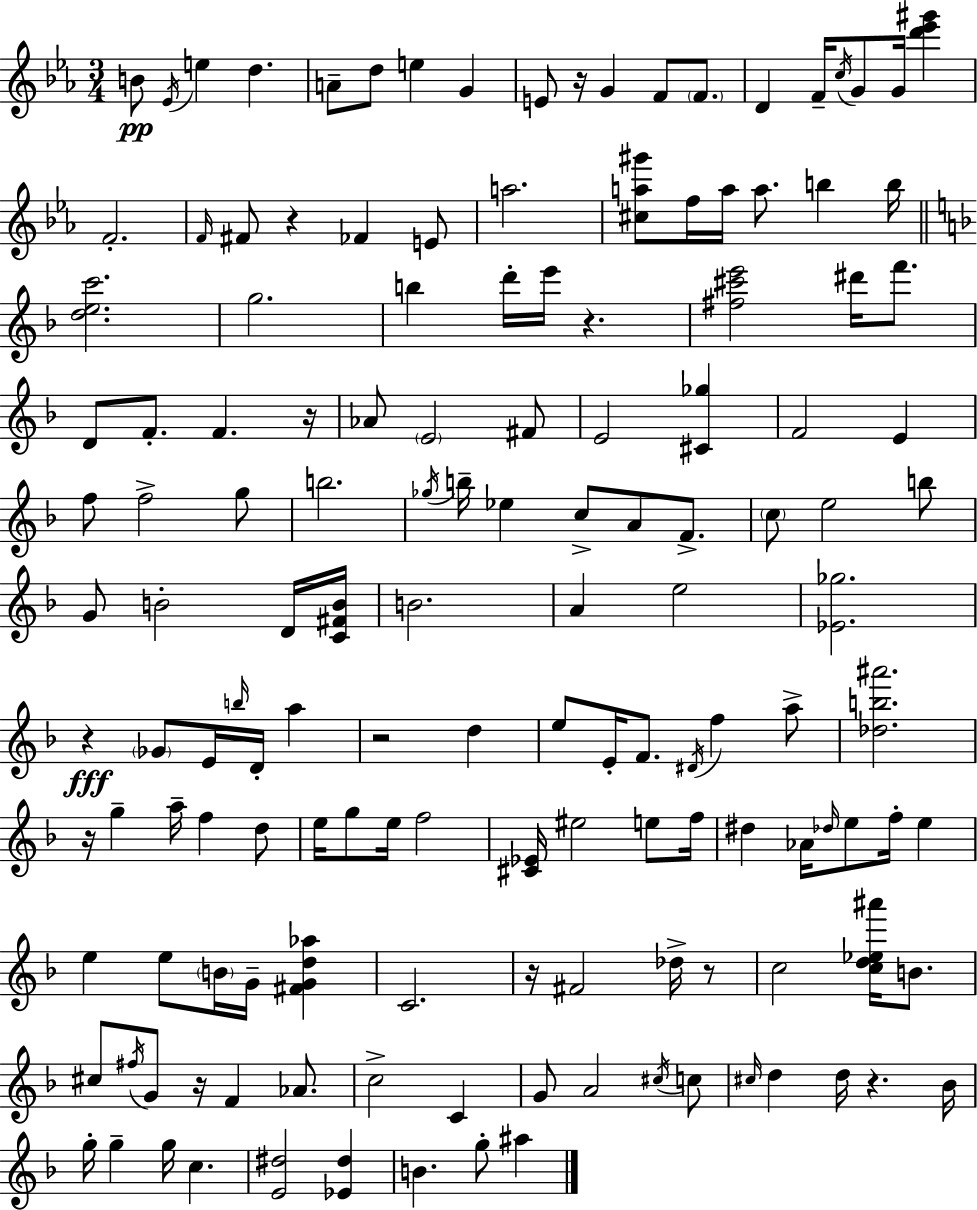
B4/e {Eb4/s} E5/q D5/q. A4/e D5/e E5/q G4/q E4/e R/s G4/q F4/e F4/e. D4/q F4/s {C5/s} G4/e G4/s [D6,Eb6,G#6]/q F4/h. {F4/s} F#4/e R/q Fb4/q E4/e A5/h. [C#5,A5,G#6]/e F5/s A5/s A5/e. B5/q B5/s [D5,E5,C6]/h. G5/h. B5/q D6/s E6/s R/q. [F#5,C#6,E6]/h D#6/s F6/e. D4/e F4/e. F4/q. R/s Ab4/e E4/h F#4/e E4/h [C#4,Gb5]/q F4/h E4/q F5/e F5/h G5/e B5/h. {Gb5/s} B5/s Eb5/q C5/e A4/e F4/e. C5/e E5/h B5/e G4/e B4/h D4/s [C4,F#4,B4]/s B4/h. A4/q E5/h [Eb4,Gb5]/h. R/q Gb4/e E4/s {B5/s} D4/s A5/q R/h D5/q E5/e E4/s F4/e. {D#4/s} F5/q A5/e [Db5,B5,A#6]/h. R/s G5/q A5/s F5/q D5/e E5/s G5/e E5/s F5/h [C#4,Eb4]/s E#5/h E5/e F5/s D#5/q Ab4/s {Db5/s} E5/e F5/s E5/q E5/q E5/e B4/s G4/s [F#4,G4,D5,Ab5]/q C4/h. R/s F#4/h Db5/s R/e C5/h [C5,D5,Eb5,A#6]/s B4/e. C#5/e {F#5/s} G4/e R/s F4/q Ab4/e. C5/h C4/q G4/e A4/h {C#5/s} C5/e {C#5/s} D5/q D5/s R/q. Bb4/s G5/s G5/q G5/s C5/q. [E4,D#5]/h [Eb4,D#5]/q B4/q. G5/e A#5/q